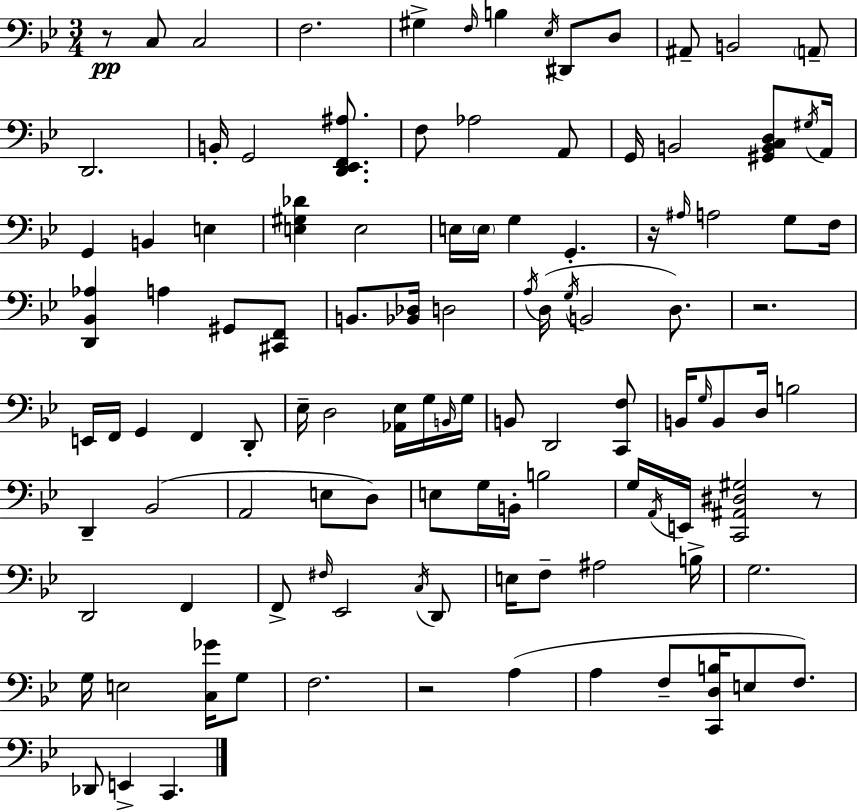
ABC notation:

X:1
T:
M:3/4
L:1/8
K:Gm clef=bass
!pp!z C, C,4 | F,6 | !accent!^G,2 {F,/2} =B,2 {/E,/2} ^D,, =D, | !tenuto!^A,, =B,,4 !tenuto!=A,, |
D,,6 | .=B,,/2 G,,4 [D,,E,,F,,^A,]3/2 | F, _A,4 =A,, | G,,/2 =B,,4 [^G,,=B,,C,D,] {/^G,/2} A,,/2 |
G,,2 =B,,2 =E,2 | [=E,^G,_D]2 =E,4 | =E,/2 =E,/2 G,2 .G,,3 | z/2 {^A,/2} =A,4 G, F,/2 |
[D,,B,,_A,]2 =A,2 ^G,, [^C,,F,,] | =B,,3/2 [_B,,_D,]/2 =D,4 | {/A,/2} (D,/2 {/G,/2} =B,,4 D,3/2) | z6 |
=E,,/2 F,,/2 G,,2 F,,2 .D,, | !tenuto!E,/2 D,4 [_A,,E,]/2 G,/2 {=B,,/2} G,/2 | =B,, D,,4 [C,,F,] | =B,,/2 {G,/2} =B,, D,/2 =B,4 |
!tenuto!D,,2 (B,,4 | A,,4 =E, D,) | =E, G,/2 .=B,,/2 =B,4 | G,/2 {/A,,/2} =E,,/2 [C,,^A,,^D,^G,]4 z |
D,,4 F,,2 | !accent!F,, {^F,/2} E,,4 {/C,/2} D,, | =E,/2 !tenuto!F, ^A,4 !accent!=B,/2 | G,6 |
G,/2 =E,4 [C,_G]/2 =G, | F,6 | z4 (A,2 | A,2 !tenuto!F, [C,,D,=B,]/2 =E, F,3/2) |
_D,, !accent!=E,,2 C,,3 |]